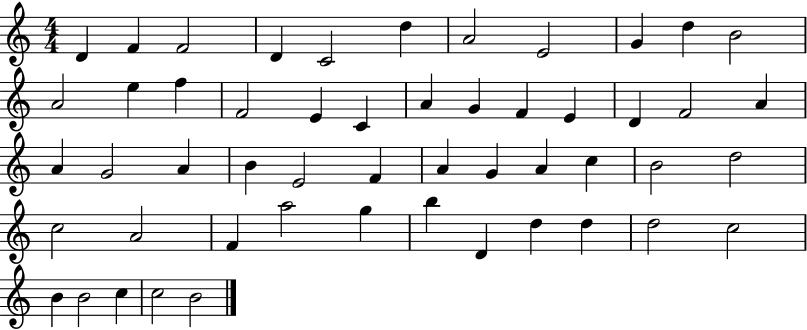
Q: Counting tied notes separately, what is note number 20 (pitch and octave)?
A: F4